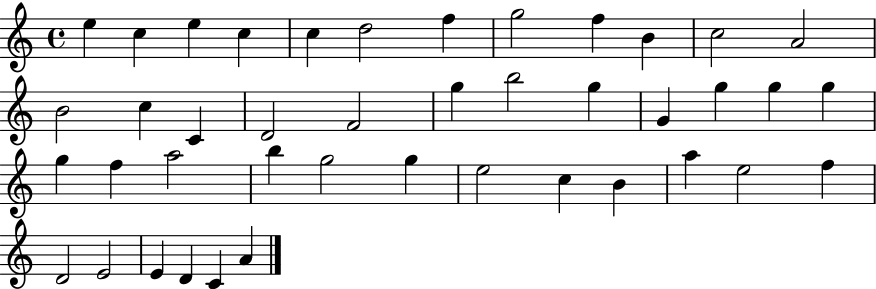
X:1
T:
M:C
L:1/8
K:C
e2 c2 e2 c2 | c2 d4 f2 | g4 f2 B2 | c4 A4 |
B4 c2 C2 | D4 F4 | g2 b4 g2 | G2 g2 g2 g2 |
g2 f2 a4 | b2 g4 g2 | e4 c2 B2 | a2 e4 f2 |
D4 E4 | E2 D2 C2 A2 |]